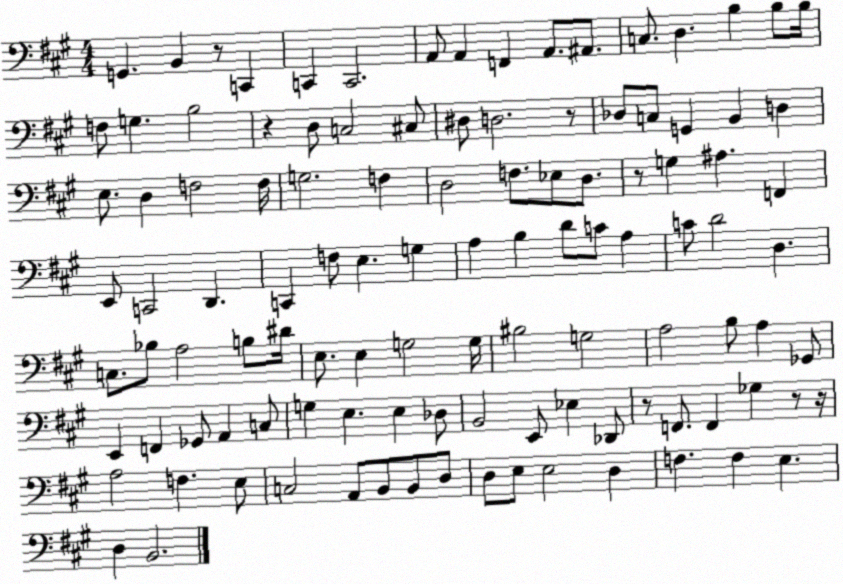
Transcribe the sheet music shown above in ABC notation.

X:1
T:
M:4/4
L:1/8
K:A clef=bass
=G,,3 B,,2 z =C,,2 | =C,,2 =C,,6 | A,, A,,2 =F,,2 A,,3/2 ^A,,3/2 | =C,3/2 D,3 B,2 B, B,/2 |
=F, =G,3 B,4 | z2 D, =C,4 ^C, | ^D, =D,6 z | _D, =C, =G,,2 B,,2 =D,2 |
E,3/2 D,2 =F,4 =F,/2 | =G,6 =F,2 | D,4 =F,3/2 _E, D,3/2 | z =G,2 ^A,3 =F,,2 |
E,, =C,,4 D,,3 | =C,,2 =F, E,3 =G,2 | A,2 B,2 D =C A,2 | =C D4 D,3 |
=C,3/2 _B, A,4 =B, ^D/2 | E,3/2 E,2 =G,4 =G,/2 | ^B,4 =G,4 | A,4 B, A,2 _G,, |
E,,2 =F,,2 _G,, A,,2 =C, | =G,2 E,3 E,2 _D, | B,,4 E,, _E,2 _D,, | z =F,,3/2 =F,,2 _G,2 z z/2 |
A,4 =F,3 E, | =C,4 A,, B,, B,, D, | D, E, E,4 D,2 | =F,3 =F,2 E,3 |
D,2 B,,6 |]